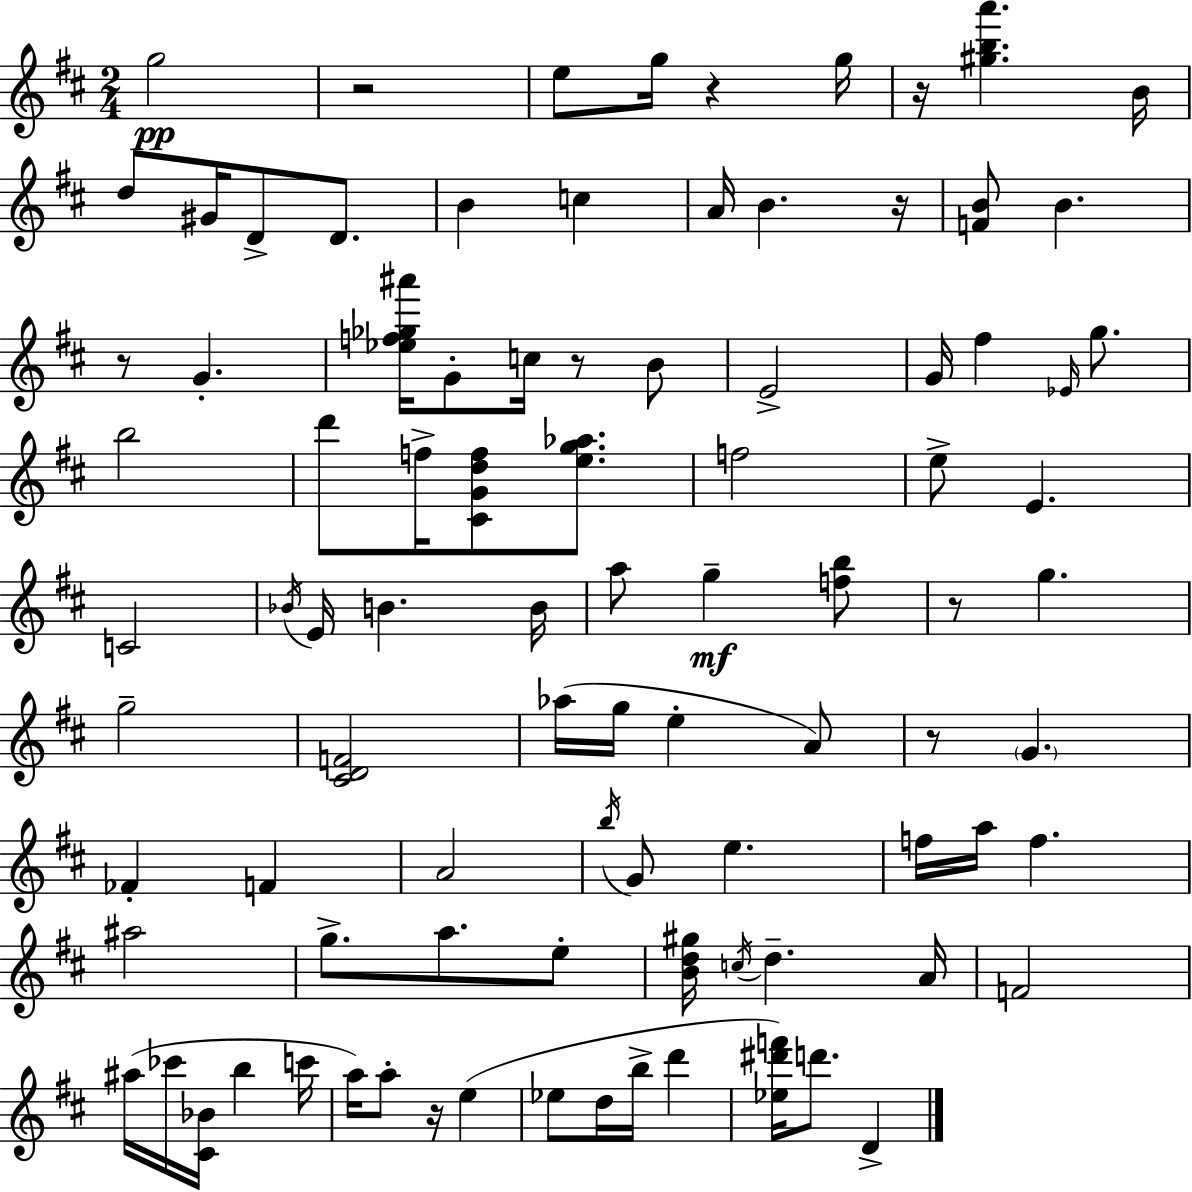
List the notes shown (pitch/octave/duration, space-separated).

G5/h R/h E5/e G5/s R/q G5/s R/s [G#5,B5,A6]/q. B4/s D5/e G#4/s D4/e D4/e. B4/q C5/q A4/s B4/q. R/s [F4,B4]/e B4/q. R/e G4/q. [Eb5,F5,Gb5,A#6]/s G4/e C5/s R/e B4/e E4/h G4/s F#5/q {Eb4/s} G5/e. B5/h D6/e F5/s [C#4,G4,D5,F5]/e [E5,G5,Ab5]/e. F5/h E5/e E4/q. C4/h {Bb4/s} E4/s B4/q. B4/s A5/e G5/q [F5,B5]/e R/e G5/q. G5/h [C#4,D4,F4]/h Ab5/s G5/s E5/q A4/e R/e G4/q. Fb4/q F4/q A4/h {B5/s} G4/e E5/q. F5/s A5/s F5/q. A#5/h G5/e. A5/e. E5/e [B4,D5,G#5]/s {C5/s} D5/q. A4/s F4/h A#5/s Cb6/s [C#4,Bb4]/s B5/q C6/s A5/s A5/e R/s E5/q Eb5/e D5/s B5/s D6/q [Eb5,D#6,F6]/s D6/e. D4/q